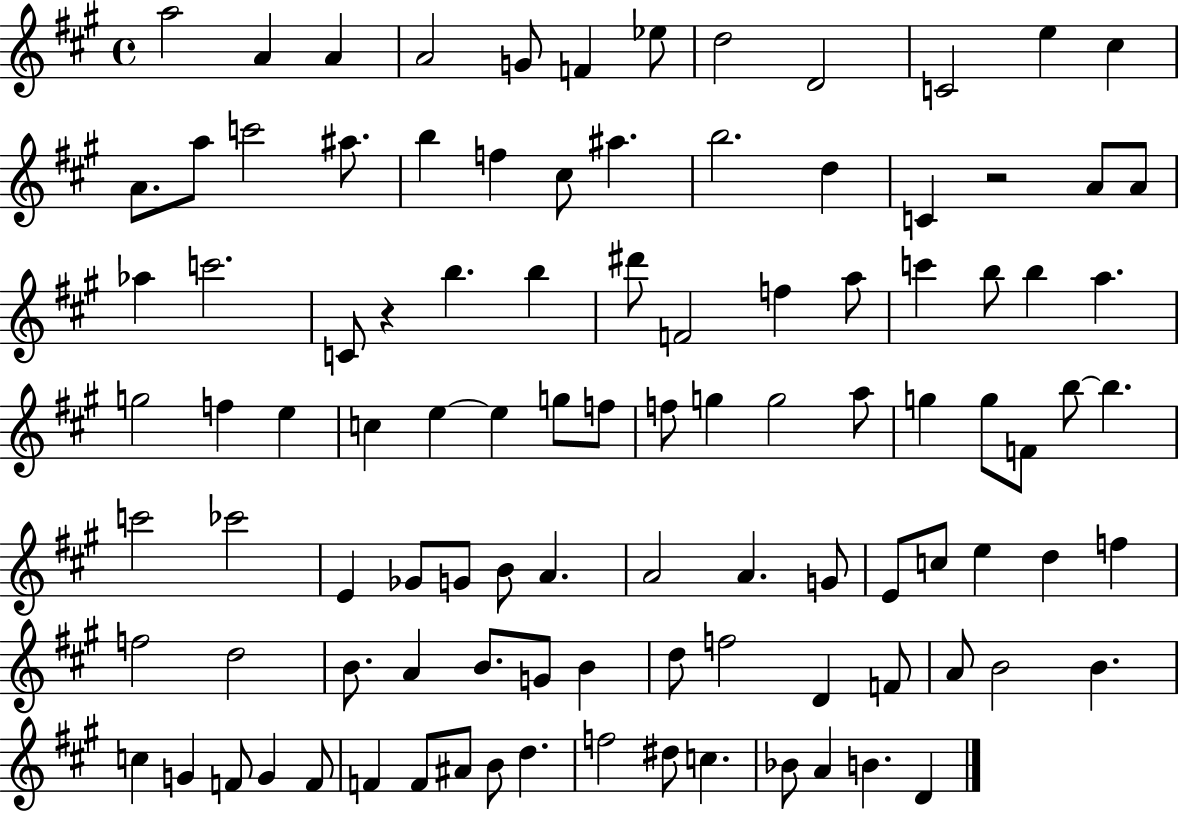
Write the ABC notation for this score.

X:1
T:
M:C
L:1/8
K:A
a4 A2 A2 | A4 =G =F2 _e | d4 D4 | =C4 e2 ^c2 |
A3/2 a =c'4 ^a3/2 | b2 =f2 c ^a3 | b6 d2 | =C2 z4 A A |
_a2 =c'6 | =C z2 b3 b2 | ^d' =F4 =f2 a | =c'2 b b2 a3 |
=g4 =f2 e2 | =c2 e2- e2 =g =f | =f =g2 =g4 a | =g2 =g =F b- b3 |
=c'4 _c'4 | E2 _G =G B A3 | A4 A3 =G | E =c e2 d2 =f2 |
=f4 d4 | B3/2 A2 B3/2 =G B2 | d =f4 D2 =F | A B4 B3 |
=c2 =G2 =F =G2 =F | =F2 =F ^A B d3 | =f4 ^d =c3 | _B A2 =B3 D2 |]